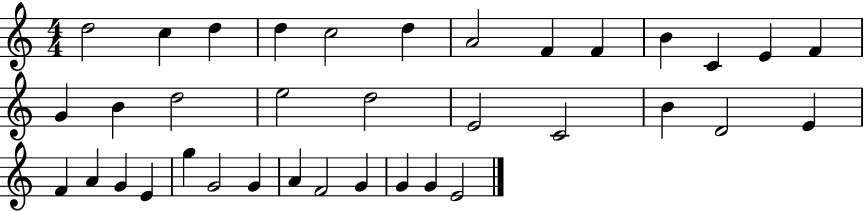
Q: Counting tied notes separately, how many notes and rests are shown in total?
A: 36